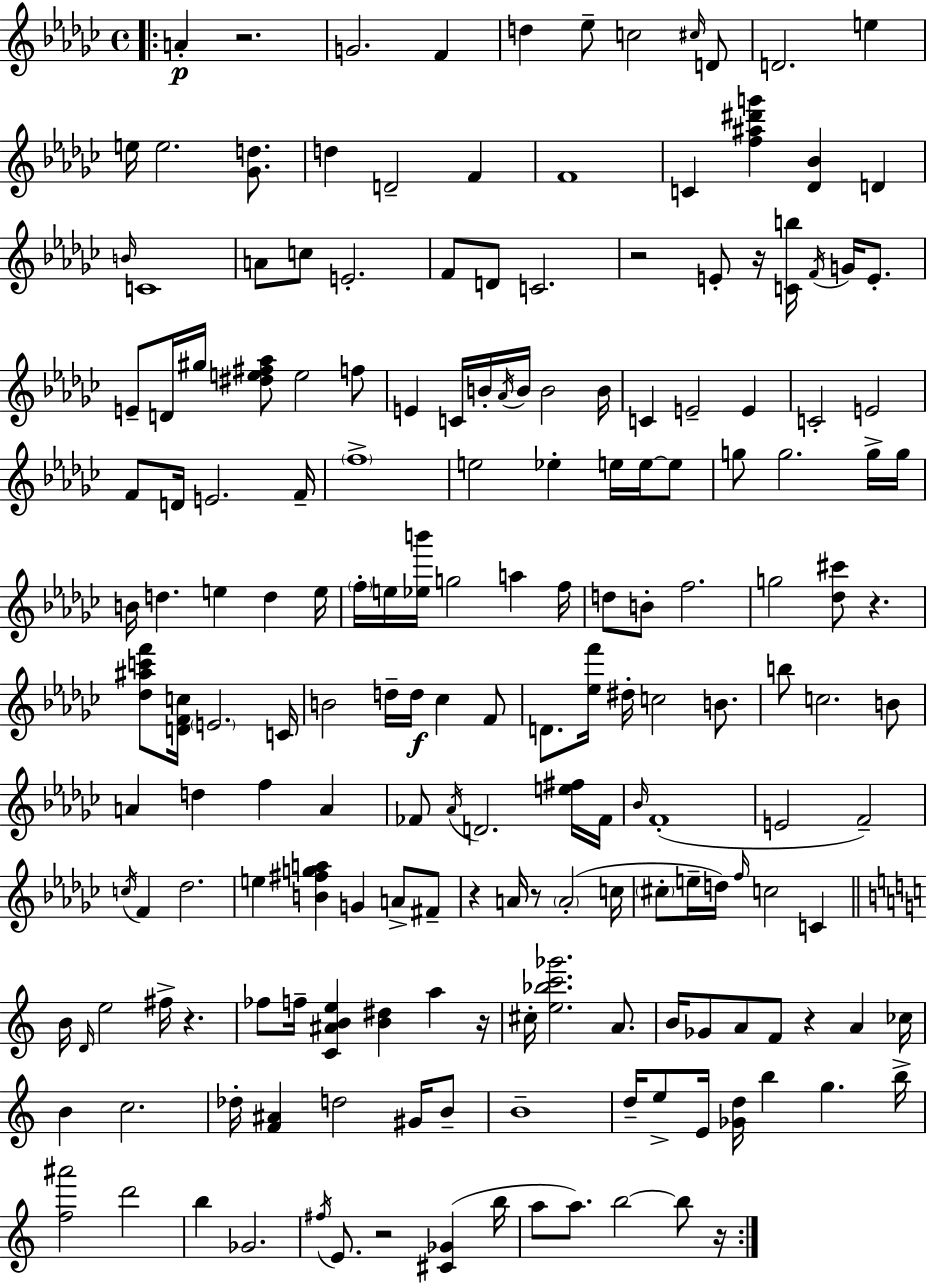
A4/q R/h. G4/h. F4/q D5/q Eb5/e C5/h {C#5/s} D4/e D4/h. E5/q E5/s E5/h. [Gb4,D5]/e. D5/q D4/h F4/q F4/w C4/q [F5,A#5,D#6,G6]/q [Db4,Bb4]/q D4/q {B4/s} C4/w A4/e C5/e E4/h. F4/e D4/e C4/h. R/h E4/e R/s [C4,B5]/s {F4/s} G4/s E4/e. E4/e D4/s G#5/s [D#5,E5,F#5,Ab5]/e E5/h F5/e E4/q C4/s B4/s {Ab4/s} B4/s B4/h B4/s C4/q E4/h E4/q C4/h E4/h F4/e D4/s E4/h. F4/s F5/w E5/h Eb5/q E5/s E5/s E5/e G5/e G5/h. G5/s G5/s B4/s D5/q. E5/q D5/q E5/s F5/s E5/s [Eb5,B6]/s G5/h A5/q F5/s D5/e B4/e F5/h. G5/h [Db5,C#6]/e R/q. [Db5,A#5,C6,F6]/e [D4,F4,C5]/s E4/h. C4/s B4/h D5/s D5/s Cb5/q F4/e D4/e. [Eb5,F6]/s D#5/s C5/h B4/e. B5/e C5/h. B4/e A4/q D5/q F5/q A4/q Fb4/e {Ab4/s} D4/h. [E5,F#5]/s Fb4/s {Bb4/s} F4/w E4/h F4/h {C5/s} F4/q Db5/h. E5/q [B4,F#5,G5,A5]/q G4/q A4/e F#4/e R/q A4/s R/e A4/h C5/s C#5/e E5/s D5/s {F5/s} C5/h C4/q B4/s {D4/s} E5/h F#5/s R/q. Fb5/e F5/s [C4,A#4,B4,E5]/q [B4,D#5]/q A5/q R/s C#5/s [E5,Bb5,C6,Gb6]/h. A4/e. B4/s Gb4/e A4/e F4/e R/q A4/q Cb5/s B4/q C5/h. Db5/s [F4,A#4]/q D5/h G#4/s B4/e B4/w D5/s E5/e E4/s [Gb4,D5]/s B5/q G5/q. B5/s [F5,A#6]/h D6/h B5/q Gb4/h. {F#5/s} E4/e. R/h [C#4,Gb4]/q B5/s A5/e A5/e. B5/h B5/e R/s